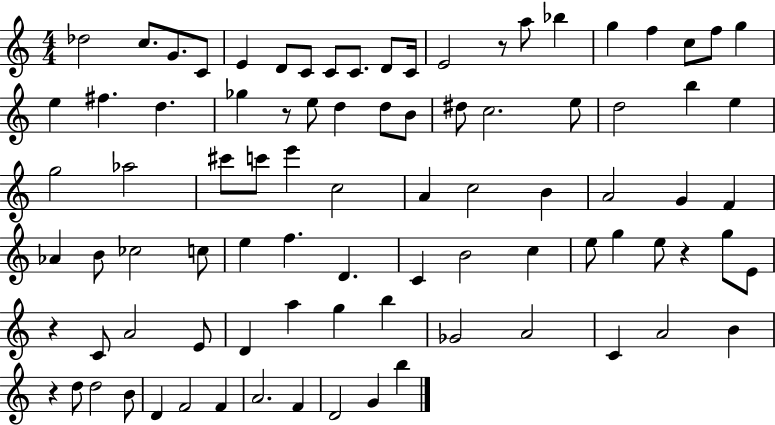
Db5/h C5/e. G4/e. C4/e E4/q D4/e C4/e C4/e C4/e. D4/e C4/s E4/h R/e A5/e Bb5/q G5/q F5/q C5/e F5/e G5/q E5/q F#5/q. D5/q. Gb5/q R/e E5/e D5/q D5/e B4/e D#5/e C5/h. E5/e D5/h B5/q E5/q G5/h Ab5/h C#6/e C6/e E6/q C5/h A4/q C5/h B4/q A4/h G4/q F4/q Ab4/q B4/e Cb5/h C5/e E5/q F5/q. D4/q. C4/q B4/h C5/q E5/e G5/q E5/e R/q G5/e E4/e R/q C4/e A4/h E4/e D4/q A5/q G5/q B5/q Gb4/h A4/h C4/q A4/h B4/q R/q D5/e D5/h B4/e D4/q F4/h F4/q A4/h. F4/q D4/h G4/q B5/q